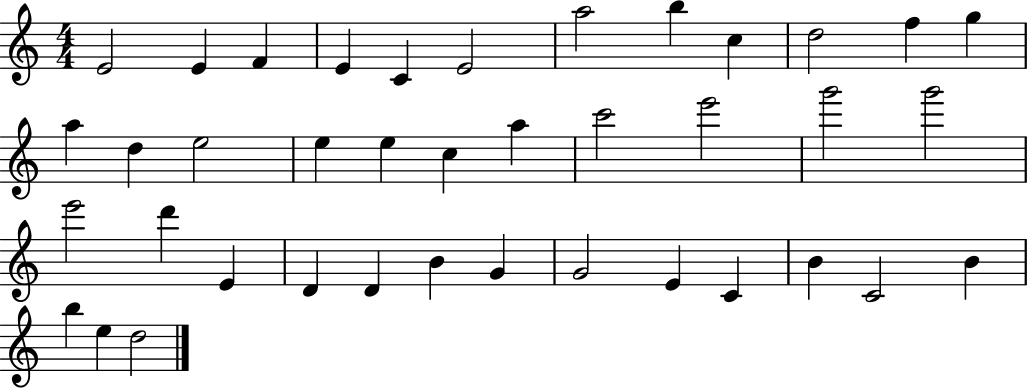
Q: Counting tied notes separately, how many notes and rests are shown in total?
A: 39